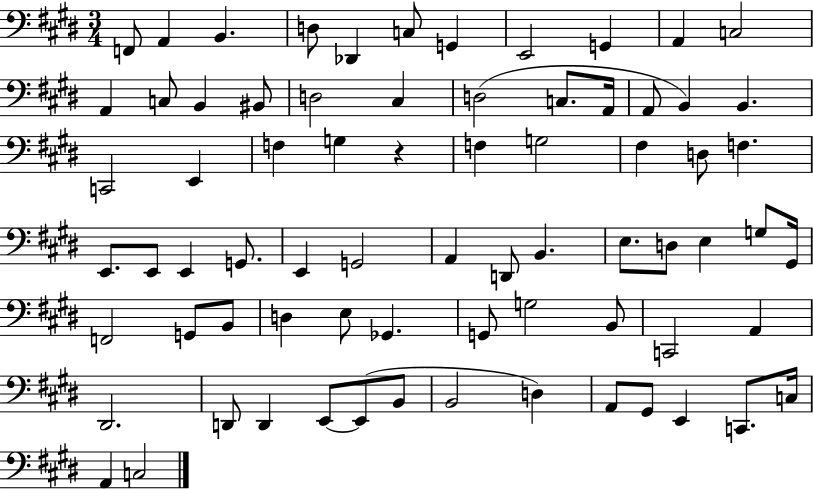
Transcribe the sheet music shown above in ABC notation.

X:1
T:
M:3/4
L:1/8
K:E clef=bass
=F,, A,,2 B,,3 | =D, _D,,2 =C, =G,,2 | E,,4 =G,,2 | A,,2 =C,4 |
A,,2 =C, B,,2 ^B,, | =D,4 C,2 | (=D,4 =C,3/2 A,,/2 | A,, B,,2) B,,3 |
=C,,4 E,,2 | =F,2 =G,2 z2 | =F,2 =G,4 | F,2 =D, =F,3 |
E,,3/2 E,, E,,2 =G,,3/2 | E,,2 =G,,4 | A,,2 =D,, B,,3 | E,3/2 =D, E,2 =G, ^G,,/2 |
=F,,4 =G,, B,, | =D,2 E, _G,,3 | =G,, =G,4 B,, | =C,,4 A,,2 |
D,,6 | =D,, =D,,2 E,,- (E,, B,, | B,,4 =D,2) | A,, G,, E,,2 =C,,3/2 =C,/2 |
A,,2 =C,4 |]